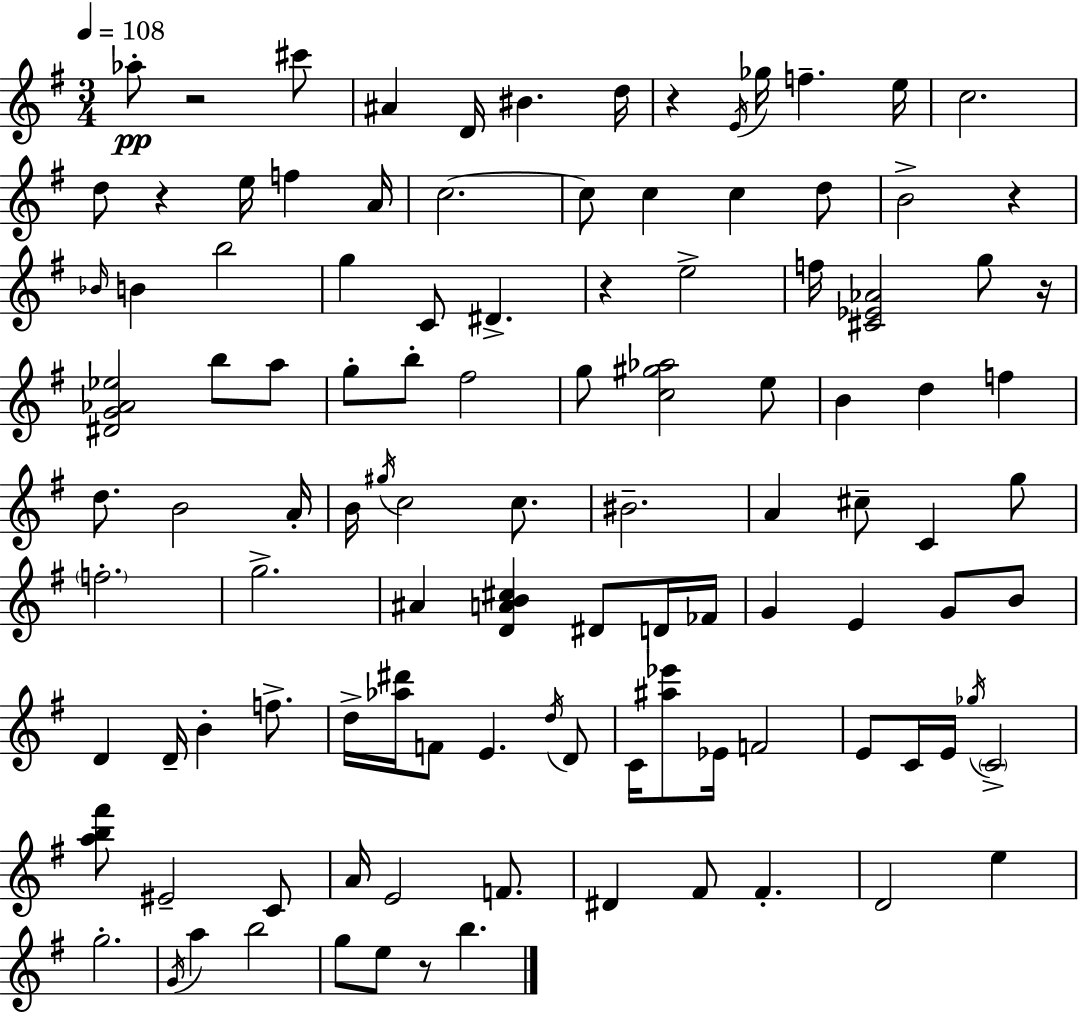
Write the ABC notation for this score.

X:1
T:
M:3/4
L:1/8
Q:1/4=108
K:G
!pp!._a z4 ^c' | ^A2 D/2 ^B3 d/2 | z2 {/E/2} _g/2 !tenuto!=f3 e/2 | c6 |
d z2 e/2 =f2 A/2 | c6- | c c2 c2 d | !accent!B4 z2 |
{_B/2} =B2 =b4 | g2 C !accent!^D3 | z2 !accent!e4 | =f/2 [^C_E_A]4 g z/2 |
[^DG_A_e]4 b =a | .g .b f4 | g [c^g_a]4 e | B2 d2 =f2 |
d3/2 B4 .A/2 | B/2 {/^g/2} c4 c3/2 | !tenuto!^B6 | A2 !tenuto!^c =C2 g |
.=f6 | !accent!g6 | ^A2 [D=AB^c]2 ^D =D/2 _F/2 | G2 E2 G B |
D2 !tenuto!D/2 .B2 !accent!=f3/2 | !accent!d/2 [_a^d']/2 =F E3 {/=d/2} =D | C/2 [^a_e'] _E/2 =F4 | E C/2 E/2 {/_g/2} !accent!C4 |
[abf'] !tenuto!^E4 C | A/2 E4 =F3/2 | ^D2 F .F3 | D4 e2 |
.g6 | {/G/2} a2 b4 | g e z b3 |]